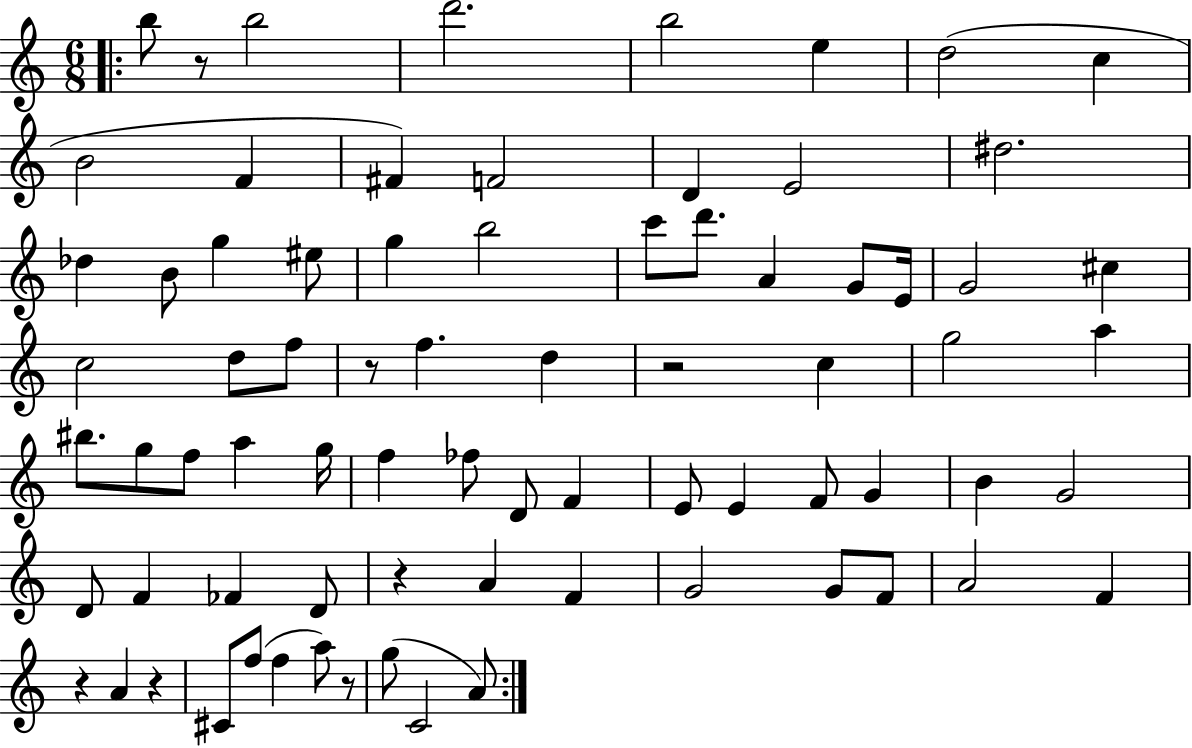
X:1
T:
M:6/8
L:1/8
K:C
|: b z b4 | d'6 | b4 e2 | (d4 c2 |
B4 F2 | ^F2) =F4 | D2 E4 | ^d6 |
_d2 B g2 ^e | g2 b4 | c' d'3/2 A2 G E/2 | G4 ^c2 |
c4 d f | z f3 d2 | z4 c2 | g4 a2 |
^b3/2 g f a2 g/2 | f2 _f D =F2 | E E2 F G2 | B2 G4 |
D F2 _F2 D | z2 A2 F2 | G4 G F | A4 F2 |
z2 A2 z2 | ^C (f f2 a) z | (g C4 A) :|